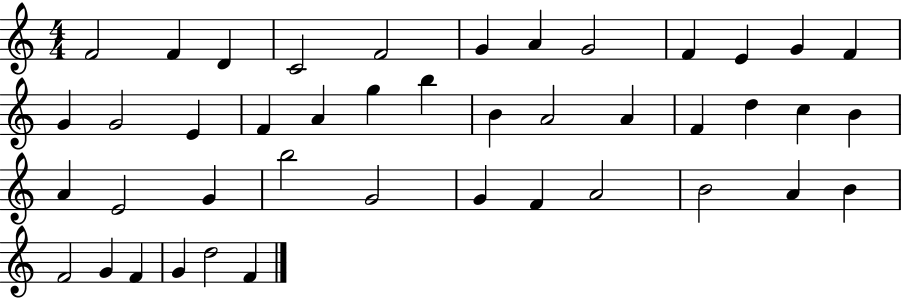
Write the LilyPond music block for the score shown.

{
  \clef treble
  \numericTimeSignature
  \time 4/4
  \key c \major
  f'2 f'4 d'4 | c'2 f'2 | g'4 a'4 g'2 | f'4 e'4 g'4 f'4 | \break g'4 g'2 e'4 | f'4 a'4 g''4 b''4 | b'4 a'2 a'4 | f'4 d''4 c''4 b'4 | \break a'4 e'2 g'4 | b''2 g'2 | g'4 f'4 a'2 | b'2 a'4 b'4 | \break f'2 g'4 f'4 | g'4 d''2 f'4 | \bar "|."
}